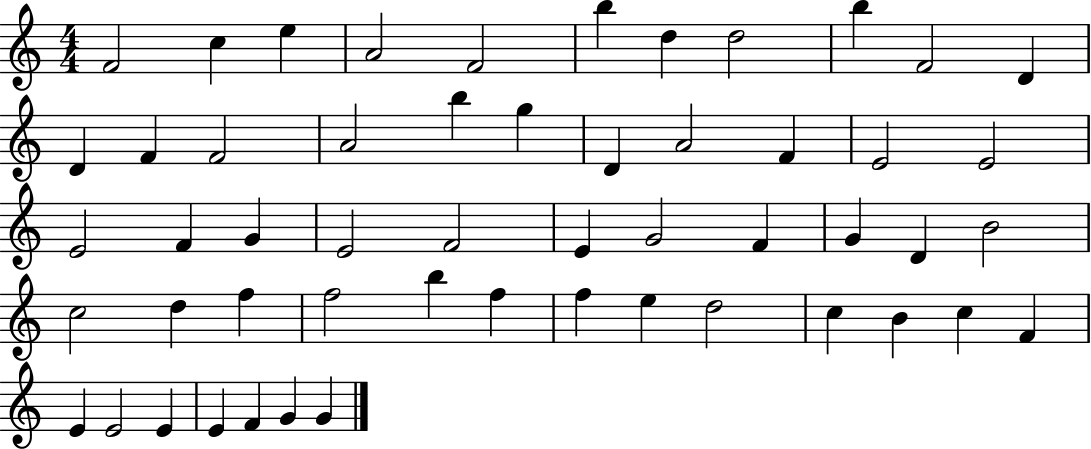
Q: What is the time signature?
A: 4/4